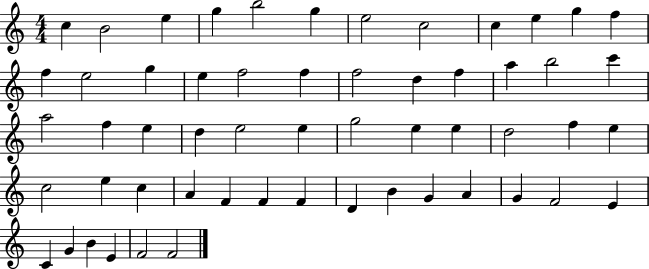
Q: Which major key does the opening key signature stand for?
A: C major